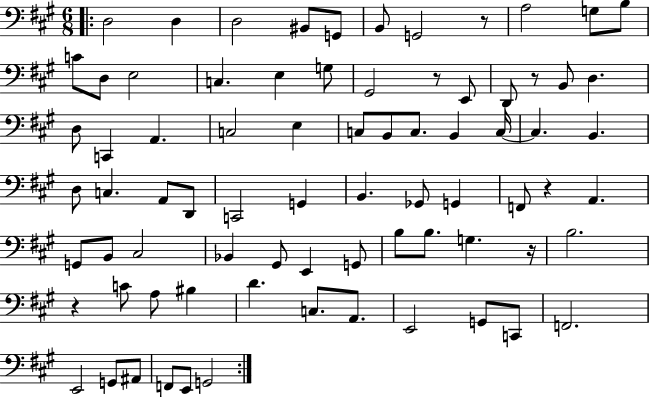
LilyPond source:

{
  \clef bass
  \numericTimeSignature
  \time 6/8
  \key a \major
  \repeat volta 2 { \bar ".|:" d2 d4 | d2 bis,8 g,8 | b,8 g,2 r8 | a2 g8 b8 | \break c'8 d8 e2 | c4. e4 g8 | gis,2 r8 e,8 | d,8 r8 b,8 d4. | \break d8 c,4 a,4. | c2 e4 | c8 b,8 c8. b,4 c16~ | c4. b,4. | \break d8 c4. a,8 d,8 | c,2 g,4 | b,4. ges,8 g,4 | f,8 r4 a,4. | \break g,8 b,8 cis2 | bes,4 gis,8 e,4 g,8 | b8 b8. g4. r16 | b2. | \break r4 c'8 a8 bis4 | d'4. c8. a,8. | e,2 g,8 c,8 | f,2. | \break e,2 g,8 ais,8 | f,8 e,8 g,2 | }
}